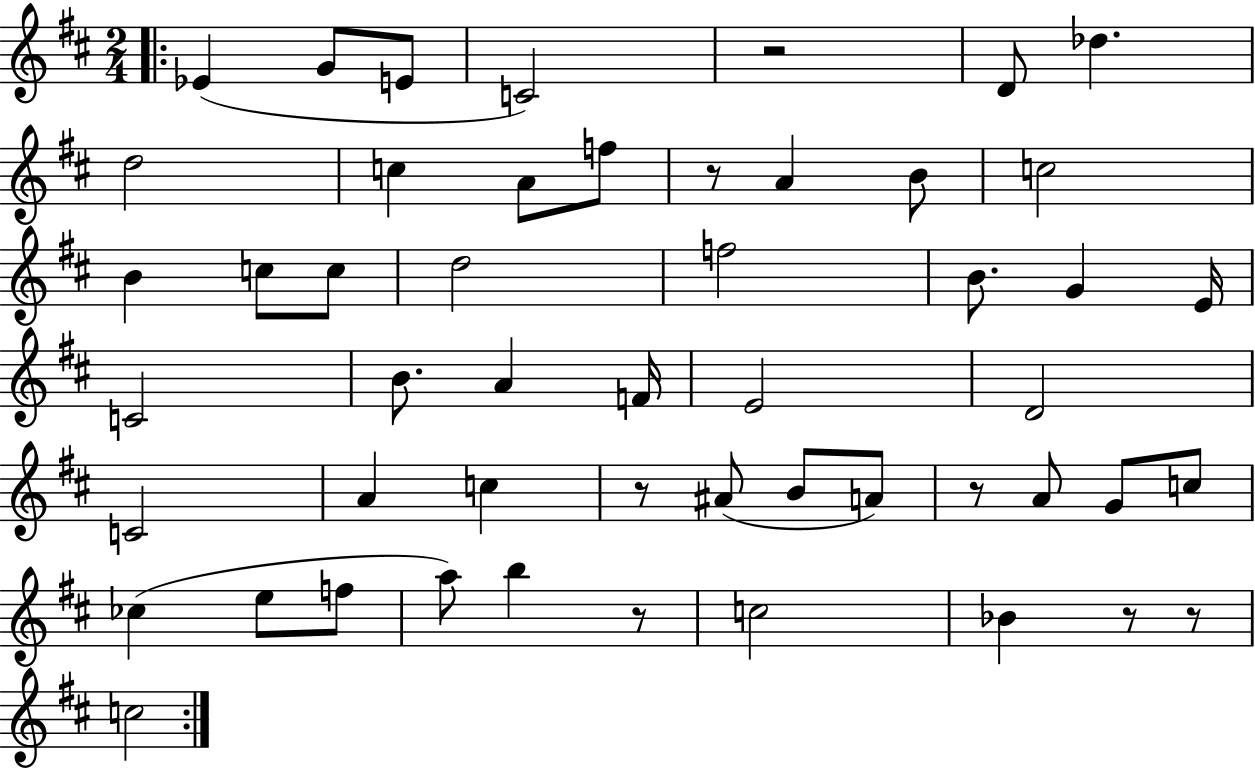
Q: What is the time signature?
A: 2/4